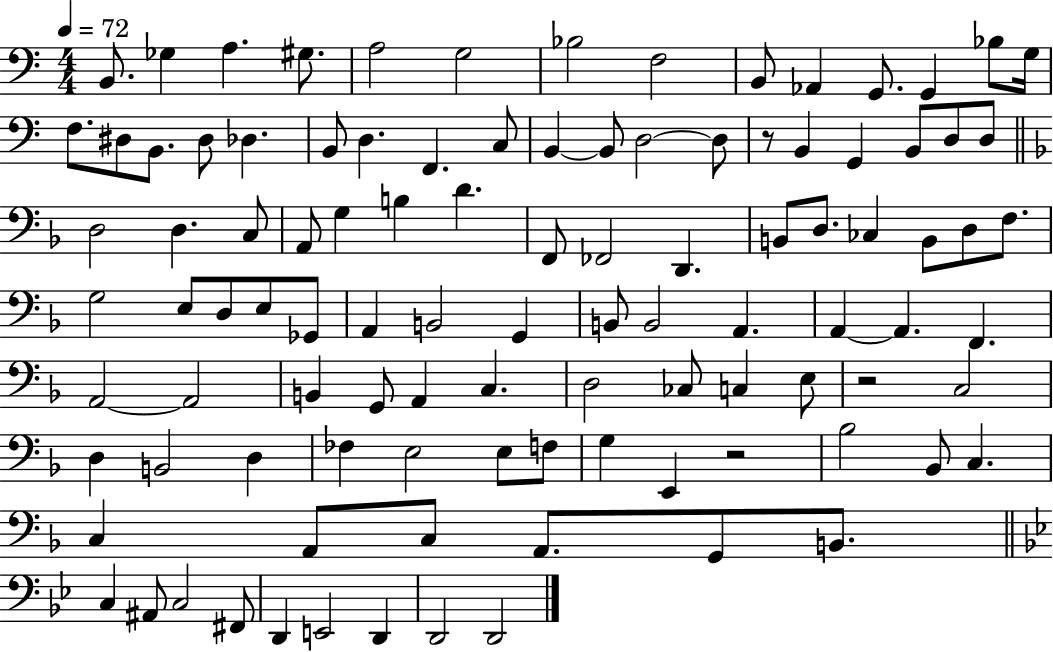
X:1
T:
M:4/4
L:1/8
Q:1/4=72
K:C clef=bass
B,,3/2 _G,2 A,3 ^G,3/2 | A,4 G,4 | _B,4 F,4 | B,, _A,,2 G,,3/2 G,,2 _B, G,/2 |
F,3/2 ^D, B,,3/2 ^D, _D,3 | B,, D,3 F,,3 C, | B,,2- B,, D,4- D, | z B,,2 G,,2 B,, D, D, ||
K:F clef=bass
D,4 D,3 C, | A,, G,2 =B,2 D3 | F,, _F,,4 D,,3 | =B,, D,3/2 _C,2 =B,, D, F,3/2 |
G,4 E, D, E, _G,, | A,,2 =B,,4 G,,2 | =B,, =B,,4 A,,3 | A,,2- A,,3 F,,3 |
A,,4- A,,4 | =B,,2 G,, A,,2 C,3 | D,4 _C, =C,2 E, | z4 C,4 |
D,2 =B,,4 D,2 | _F,2 E,4 E, =F, | G,2 E,,2 z4 | B,4 B,, C,3 |
C,2 A,, C, A,,3/2 G,, =B,,3/2 ||
K:Bb clef=bass
C,2 ^A,, C,4 ^F,, | D,,2 =E,,4 D,,2 | D,,4 D,,4 |]